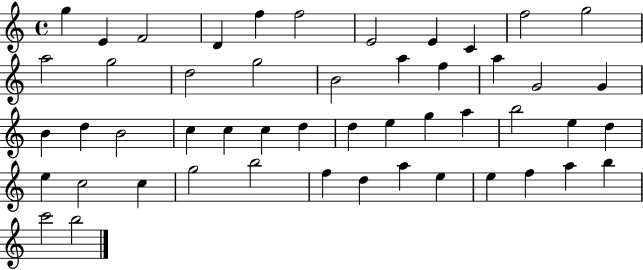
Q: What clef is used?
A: treble